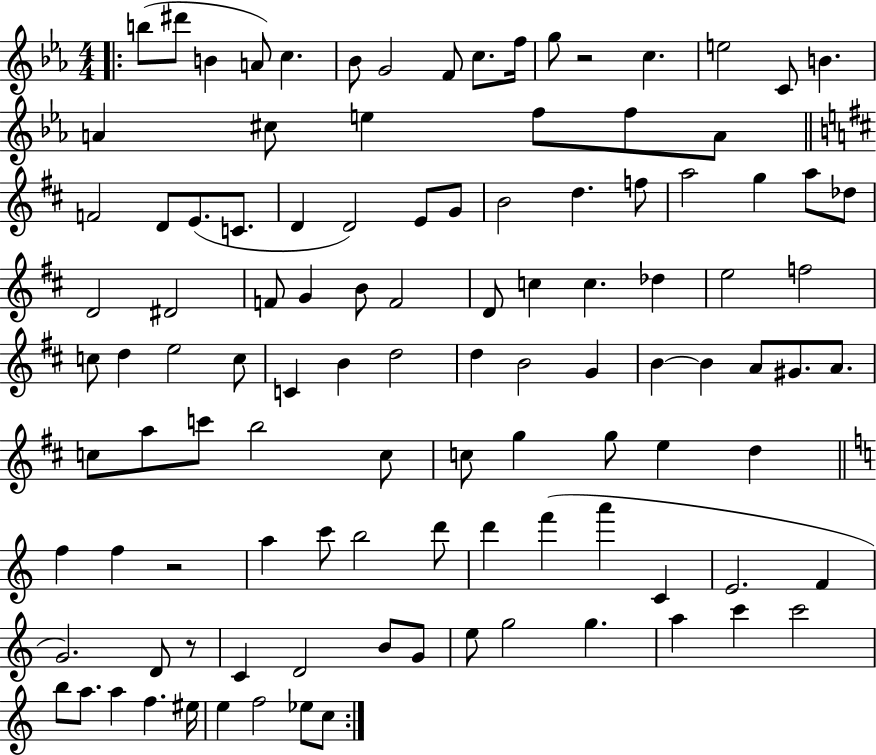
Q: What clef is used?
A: treble